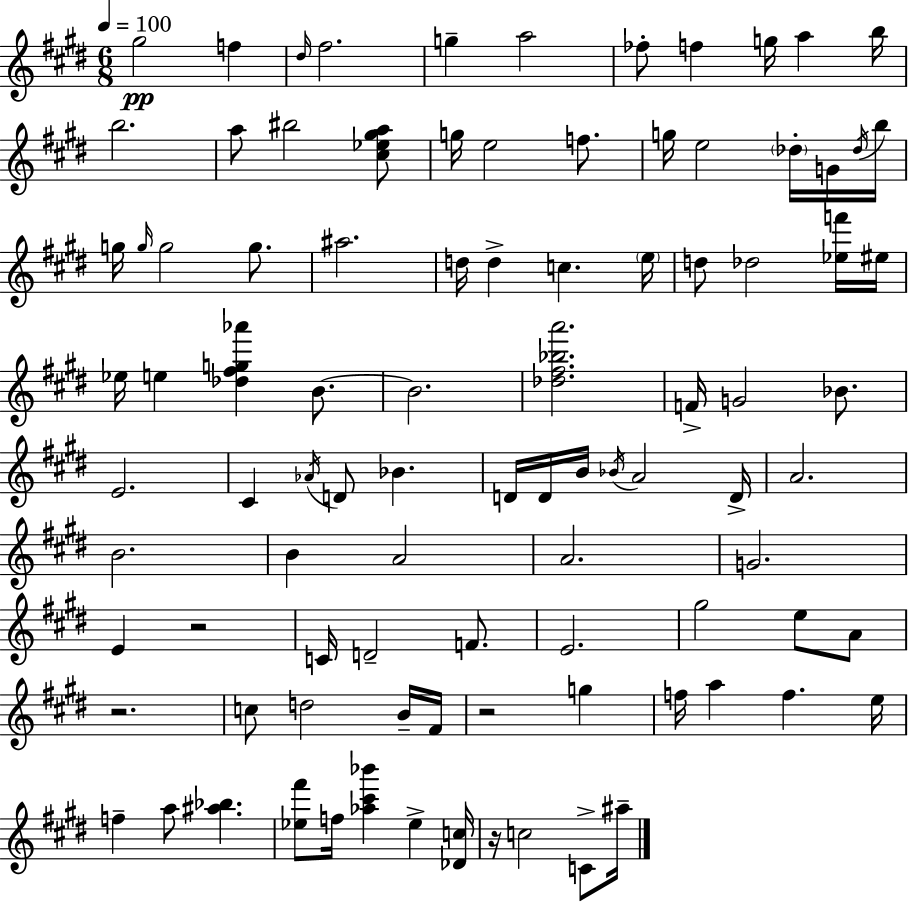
{
  \clef treble
  \numericTimeSignature
  \time 6/8
  \key e \major
  \tempo 4 = 100
  gis''2\pp f''4 | \grace { dis''16 } fis''2. | g''4-- a''2 | fes''8-. f''4 g''16 a''4 b''16 | \break b''2. | a''8 bis''2 <cis'' ees'' gis'' a''>8 | g''16 e''2 f''8. | g''16 e''2 \parenthesize des''16-. g'16 \acciaccatura { des''16 } b''16 | \break g''16 \grace { g''16 } g''2 g''8. | ais''2. | d''16 d''4-> c''4. \parenthesize e''16 | d''8 des''2 <ees'' f'''>16 eis''16 | \break ees''16 e''4 <des'' fis'' g'' aes'''>4 b'8.~ | b'2. | <des'' fis'' bes'' a'''>2. | f'16-> g'2 bes'8. | \break e'2. | cis'4 \acciaccatura { aes'16 } d'8 bes'4. | d'16 d'16 b'16 \acciaccatura { bes'16 } a'2 d'16-> | a'2. | \break b'2. | b'4 a'2 | a'2. | g'2. | \break e'4 r2 | c'16 d'2-- f'8. | e'2. | gis''2 e''8 a'8 | \break r2. | c''8 d''2 b'16-- fis'16 | r2 g''4 | f''16 a''4 f''4. e''16 | \break f''4-- a''8 <ais'' bes''>4. | <ees'' fis'''>8 f''16 <aes'' cis''' bes'''>4 ees''4-> <des' c''>16 | r16 c''2 c'8-> ais''16-- | \bar "|."
}